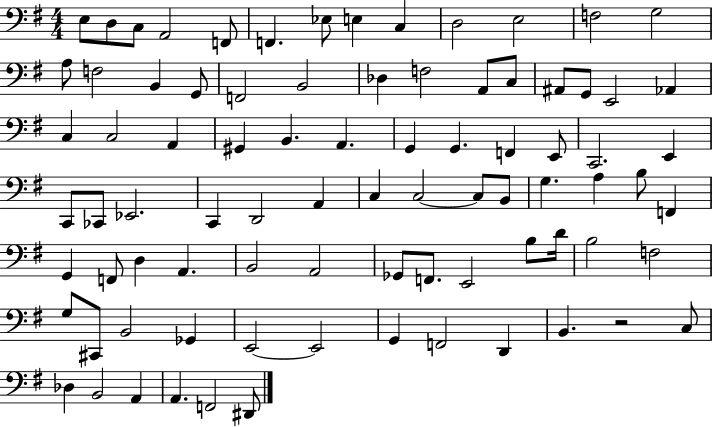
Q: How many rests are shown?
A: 1